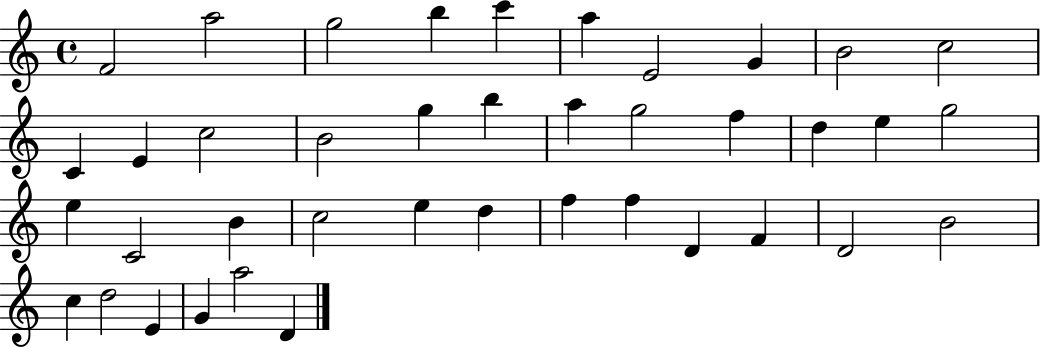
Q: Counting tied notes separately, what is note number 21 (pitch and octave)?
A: E5